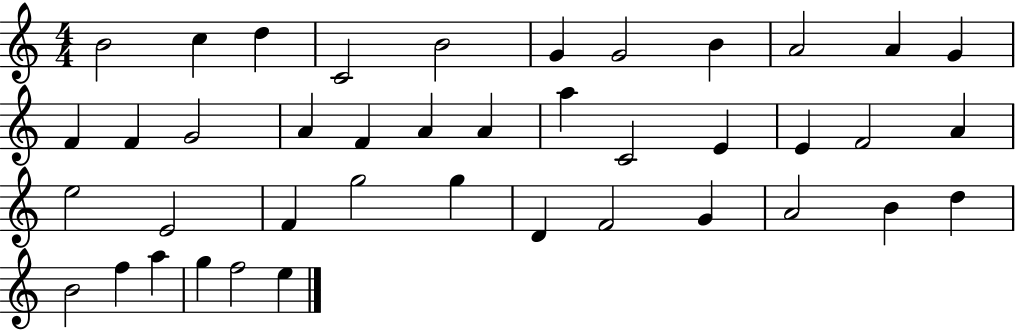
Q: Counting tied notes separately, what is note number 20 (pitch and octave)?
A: C4